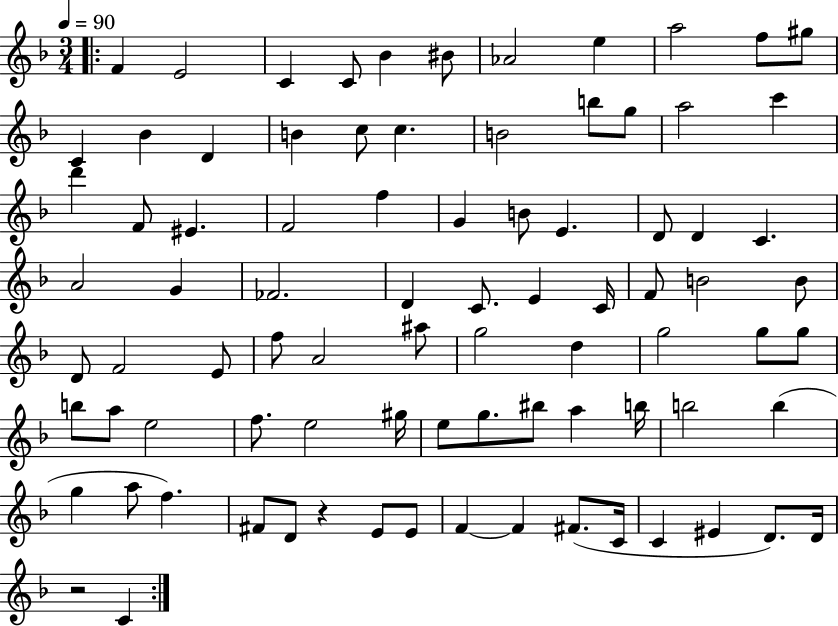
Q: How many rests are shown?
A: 2